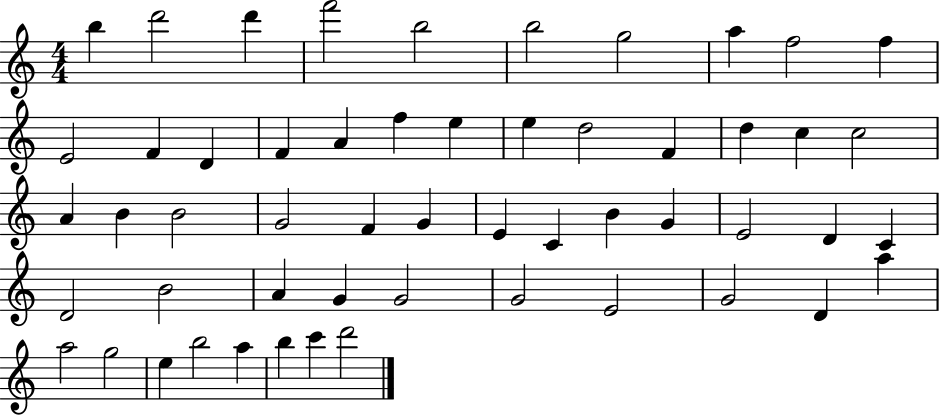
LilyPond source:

{
  \clef treble
  \numericTimeSignature
  \time 4/4
  \key c \major
  b''4 d'''2 d'''4 | f'''2 b''2 | b''2 g''2 | a''4 f''2 f''4 | \break e'2 f'4 d'4 | f'4 a'4 f''4 e''4 | e''4 d''2 f'4 | d''4 c''4 c''2 | \break a'4 b'4 b'2 | g'2 f'4 g'4 | e'4 c'4 b'4 g'4 | e'2 d'4 c'4 | \break d'2 b'2 | a'4 g'4 g'2 | g'2 e'2 | g'2 d'4 a''4 | \break a''2 g''2 | e''4 b''2 a''4 | b''4 c'''4 d'''2 | \bar "|."
}